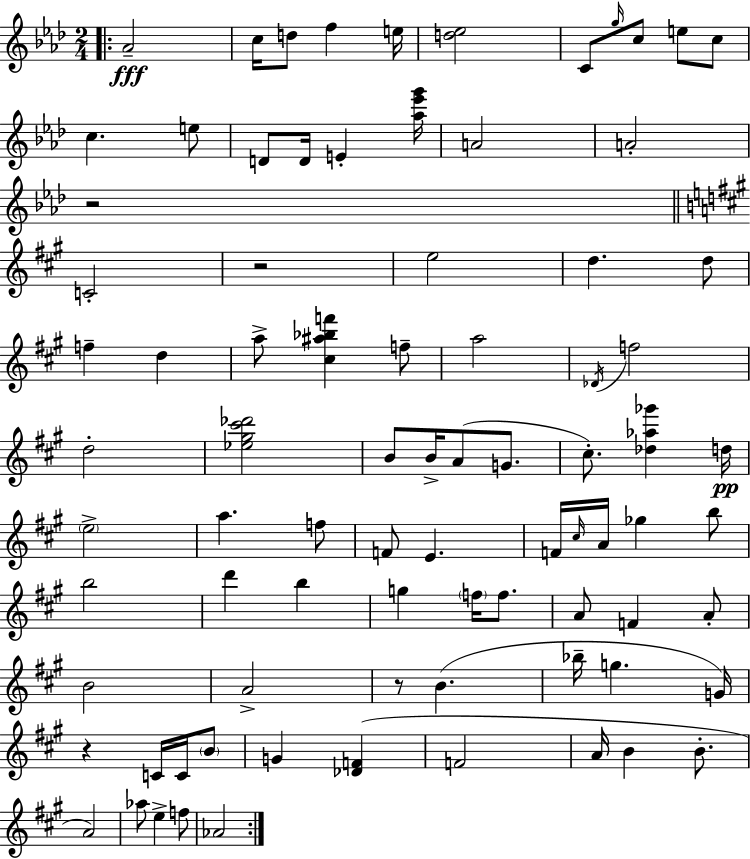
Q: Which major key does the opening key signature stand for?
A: Ab major